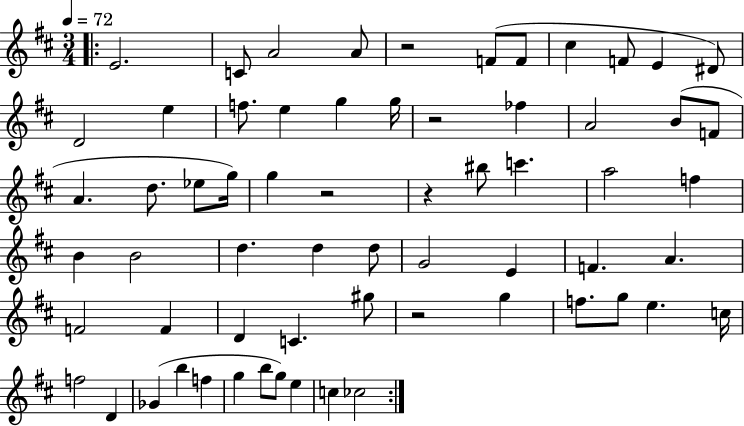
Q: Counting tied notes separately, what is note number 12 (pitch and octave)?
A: E5